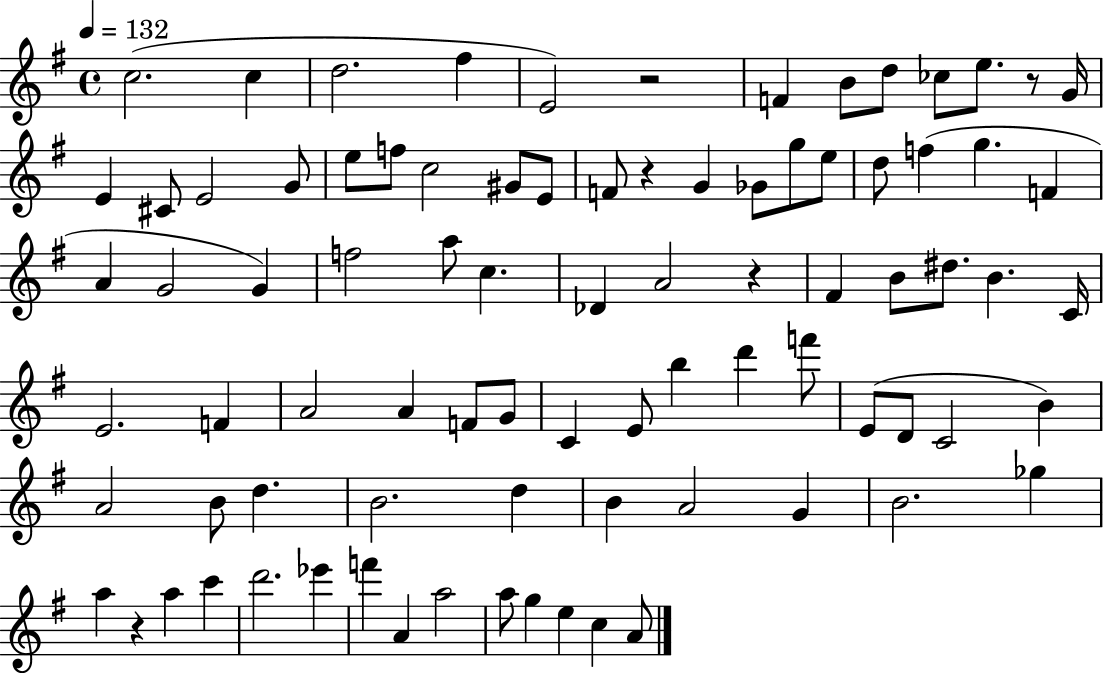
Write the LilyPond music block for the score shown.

{
  \clef treble
  \time 4/4
  \defaultTimeSignature
  \key g \major
  \tempo 4 = 132
  c''2.( c''4 | d''2. fis''4 | e'2) r2 | f'4 b'8 d''8 ces''8 e''8. r8 g'16 | \break e'4 cis'8 e'2 g'8 | e''8 f''8 c''2 gis'8 e'8 | f'8 r4 g'4 ges'8 g''8 e''8 | d''8 f''4( g''4. f'4 | \break a'4 g'2 g'4) | f''2 a''8 c''4. | des'4 a'2 r4 | fis'4 b'8 dis''8. b'4. c'16 | \break e'2. f'4 | a'2 a'4 f'8 g'8 | c'4 e'8 b''4 d'''4 f'''8 | e'8( d'8 c'2 b'4) | \break a'2 b'8 d''4. | b'2. d''4 | b'4 a'2 g'4 | b'2. ges''4 | \break a''4 r4 a''4 c'''4 | d'''2. ees'''4 | f'''4 a'4 a''2 | a''8 g''4 e''4 c''4 a'8 | \break \bar "|."
}